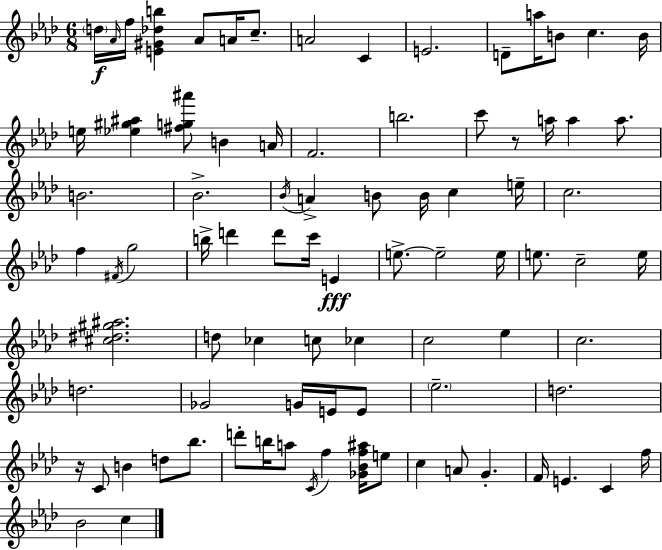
D5/s {Ab4/s} F5/s [E4,G#4,Db5,B5]/q Ab4/e A4/s C5/e. A4/h C4/q E4/h. D4/e A5/s B4/e C5/q. B4/s E5/s [Eb5,G#5,A#5]/q [F#5,G5,A#6]/e B4/q A4/s F4/h. B5/h. C6/e R/e A5/s A5/q A5/e. B4/h. Bb4/h. {Bb4/s} A4/q B4/e B4/s C5/q E5/s C5/h. F5/q {F#4/s} G5/h B5/s D6/q D6/e C6/s E4/q E5/e. E5/h E5/s E5/e. C5/h E5/s [C#5,D#5,G#5,A#5]/h. D5/e Cb5/q C5/e Cb5/q C5/h Eb5/q C5/h. D5/h. Gb4/h G4/s E4/s E4/e Eb5/h. D5/h. R/s C4/e B4/q D5/e Bb5/e. D6/e B5/s A5/e {C4/s} F5/q [Gb4,Bb4,F5,A#5]/s E5/e C5/q A4/e G4/q. F4/s E4/q. C4/q F5/s Bb4/h C5/q